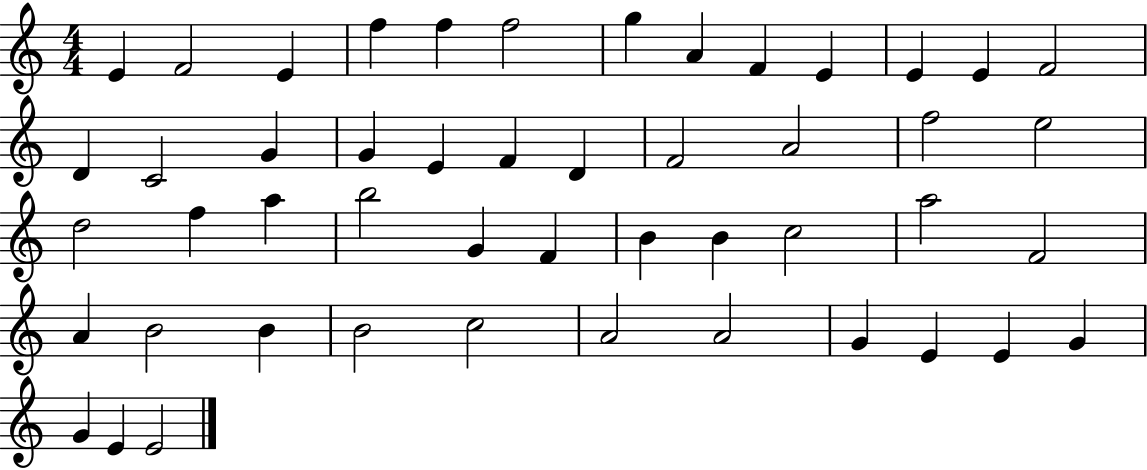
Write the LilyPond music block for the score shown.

{
  \clef treble
  \numericTimeSignature
  \time 4/4
  \key c \major
  e'4 f'2 e'4 | f''4 f''4 f''2 | g''4 a'4 f'4 e'4 | e'4 e'4 f'2 | \break d'4 c'2 g'4 | g'4 e'4 f'4 d'4 | f'2 a'2 | f''2 e''2 | \break d''2 f''4 a''4 | b''2 g'4 f'4 | b'4 b'4 c''2 | a''2 f'2 | \break a'4 b'2 b'4 | b'2 c''2 | a'2 a'2 | g'4 e'4 e'4 g'4 | \break g'4 e'4 e'2 | \bar "|."
}